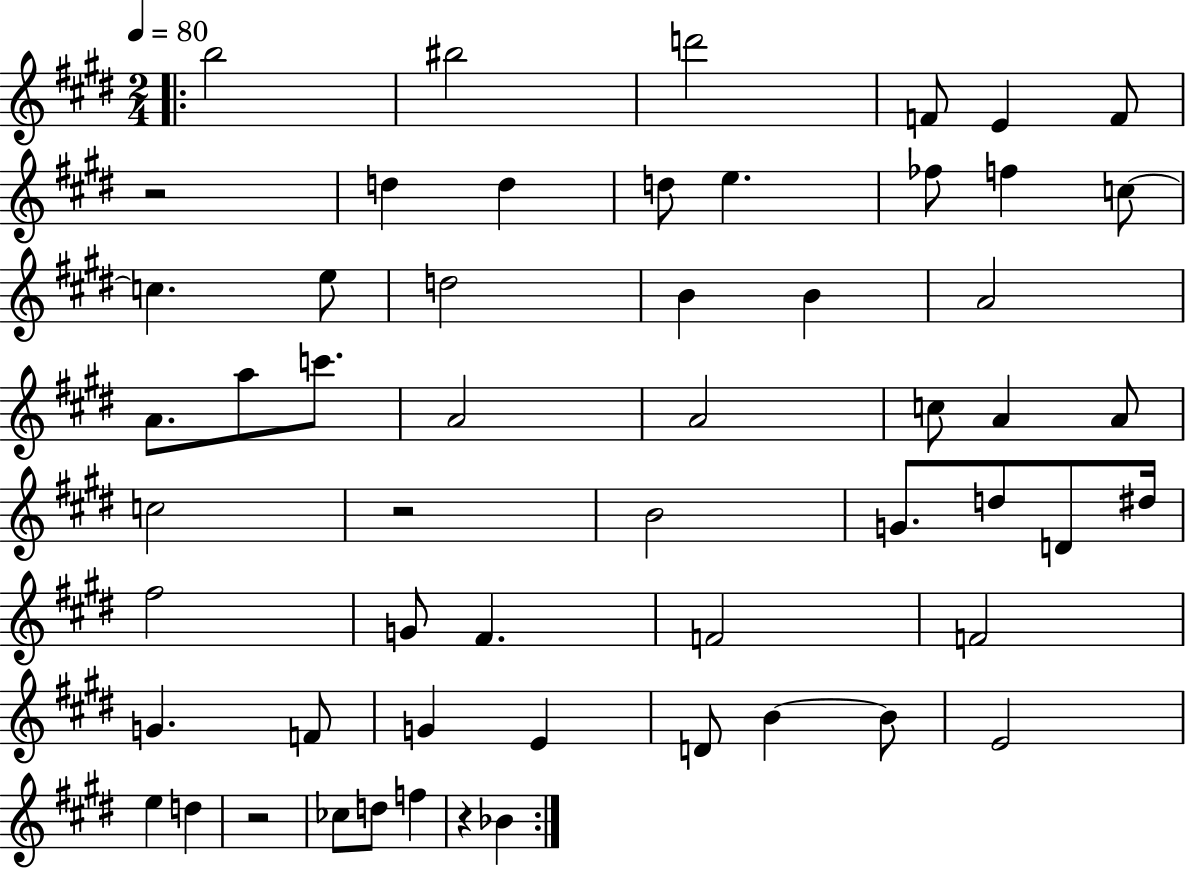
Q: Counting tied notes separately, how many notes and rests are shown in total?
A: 56